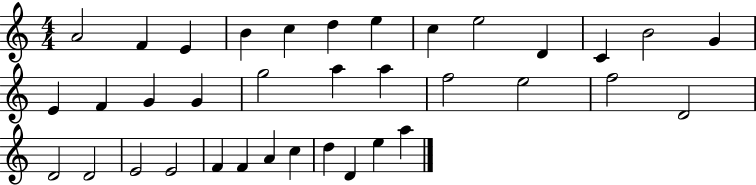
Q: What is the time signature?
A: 4/4